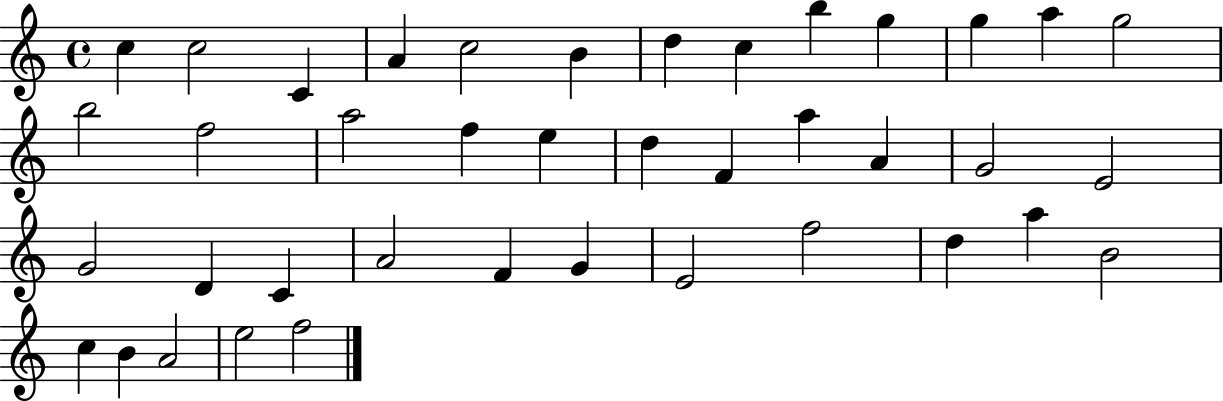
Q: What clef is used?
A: treble